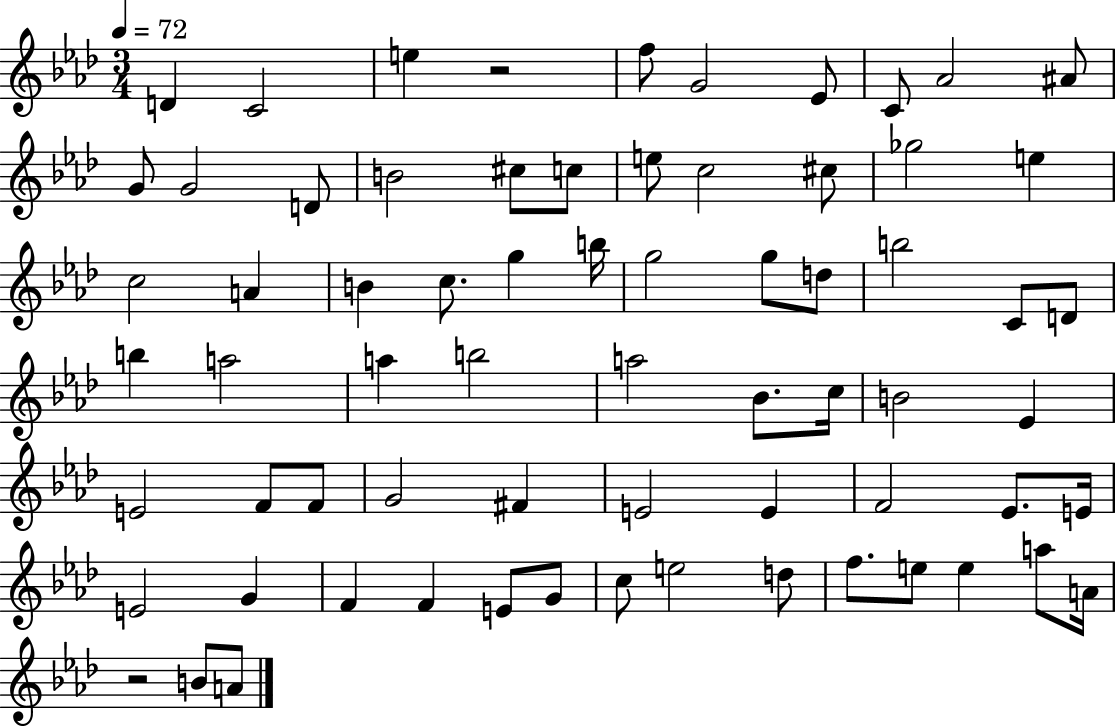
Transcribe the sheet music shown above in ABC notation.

X:1
T:
M:3/4
L:1/8
Q:1/4=72
K:Ab
=D2 C4 | =e2 z4 | f G4 E | C A4 ^A |
G G4 =D | =B4 ^c =c | =e c4 ^c | _g4 =e2 |
c4 =A2 | =B2 c3/2 g2 =b/2 | g4 g =d | =b4 C =D |
=b2 =a4 | =a2 =b4 | =a4 B3/2 c/2 | =B4 E2 |
=E4 F F | G4 ^F2 | =E4 =E2 | F4 E3/2 =E/2 |
=E4 G2 | F2 F2 =E G | c =e4 =d | f3/2 =e =e2 =a =A/2 |
z4 =B =A |]